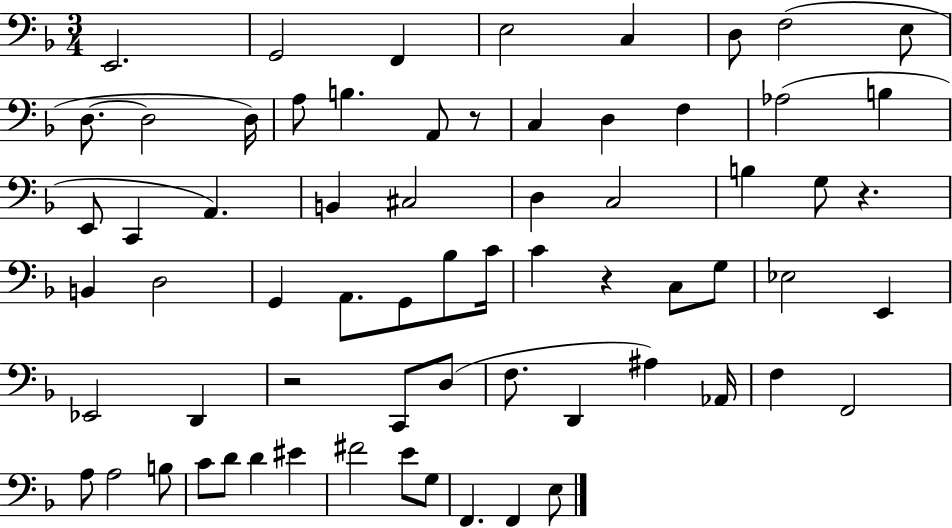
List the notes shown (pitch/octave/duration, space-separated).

E2/h. G2/h F2/q E3/h C3/q D3/e F3/h E3/e D3/e. D3/h D3/s A3/e B3/q. A2/e R/e C3/q D3/q F3/q Ab3/h B3/q E2/e C2/q A2/q. B2/q C#3/h D3/q C3/h B3/q G3/e R/q. B2/q D3/h G2/q A2/e. G2/e Bb3/e C4/s C4/q R/q C3/e G3/e Eb3/h E2/q Eb2/h D2/q R/h C2/e D3/e F3/e. D2/q A#3/q Ab2/s F3/q F2/h A3/e A3/h B3/e C4/e D4/e D4/q E#4/q F#4/h E4/e G3/e F2/q. F2/q E3/e